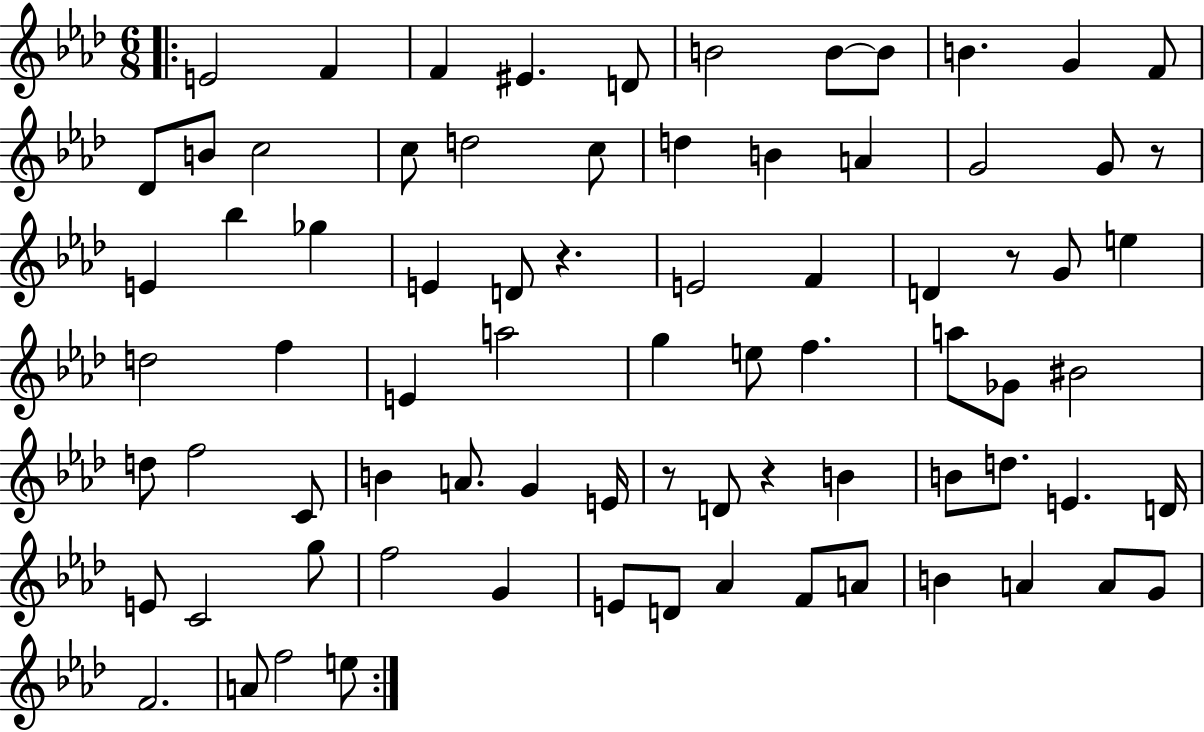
E4/h F4/q F4/q E#4/q. D4/e B4/h B4/e B4/e B4/q. G4/q F4/e Db4/e B4/e C5/h C5/e D5/h C5/e D5/q B4/q A4/q G4/h G4/e R/e E4/q Bb5/q Gb5/q E4/q D4/e R/q. E4/h F4/q D4/q R/e G4/e E5/q D5/h F5/q E4/q A5/h G5/q E5/e F5/q. A5/e Gb4/e B#4/h D5/e F5/h C4/e B4/q A4/e. G4/q E4/s R/e D4/e R/q B4/q B4/e D5/e. E4/q. D4/s E4/e C4/h G5/e F5/h G4/q E4/e D4/e Ab4/q F4/e A4/e B4/q A4/q A4/e G4/e F4/h. A4/e F5/h E5/e